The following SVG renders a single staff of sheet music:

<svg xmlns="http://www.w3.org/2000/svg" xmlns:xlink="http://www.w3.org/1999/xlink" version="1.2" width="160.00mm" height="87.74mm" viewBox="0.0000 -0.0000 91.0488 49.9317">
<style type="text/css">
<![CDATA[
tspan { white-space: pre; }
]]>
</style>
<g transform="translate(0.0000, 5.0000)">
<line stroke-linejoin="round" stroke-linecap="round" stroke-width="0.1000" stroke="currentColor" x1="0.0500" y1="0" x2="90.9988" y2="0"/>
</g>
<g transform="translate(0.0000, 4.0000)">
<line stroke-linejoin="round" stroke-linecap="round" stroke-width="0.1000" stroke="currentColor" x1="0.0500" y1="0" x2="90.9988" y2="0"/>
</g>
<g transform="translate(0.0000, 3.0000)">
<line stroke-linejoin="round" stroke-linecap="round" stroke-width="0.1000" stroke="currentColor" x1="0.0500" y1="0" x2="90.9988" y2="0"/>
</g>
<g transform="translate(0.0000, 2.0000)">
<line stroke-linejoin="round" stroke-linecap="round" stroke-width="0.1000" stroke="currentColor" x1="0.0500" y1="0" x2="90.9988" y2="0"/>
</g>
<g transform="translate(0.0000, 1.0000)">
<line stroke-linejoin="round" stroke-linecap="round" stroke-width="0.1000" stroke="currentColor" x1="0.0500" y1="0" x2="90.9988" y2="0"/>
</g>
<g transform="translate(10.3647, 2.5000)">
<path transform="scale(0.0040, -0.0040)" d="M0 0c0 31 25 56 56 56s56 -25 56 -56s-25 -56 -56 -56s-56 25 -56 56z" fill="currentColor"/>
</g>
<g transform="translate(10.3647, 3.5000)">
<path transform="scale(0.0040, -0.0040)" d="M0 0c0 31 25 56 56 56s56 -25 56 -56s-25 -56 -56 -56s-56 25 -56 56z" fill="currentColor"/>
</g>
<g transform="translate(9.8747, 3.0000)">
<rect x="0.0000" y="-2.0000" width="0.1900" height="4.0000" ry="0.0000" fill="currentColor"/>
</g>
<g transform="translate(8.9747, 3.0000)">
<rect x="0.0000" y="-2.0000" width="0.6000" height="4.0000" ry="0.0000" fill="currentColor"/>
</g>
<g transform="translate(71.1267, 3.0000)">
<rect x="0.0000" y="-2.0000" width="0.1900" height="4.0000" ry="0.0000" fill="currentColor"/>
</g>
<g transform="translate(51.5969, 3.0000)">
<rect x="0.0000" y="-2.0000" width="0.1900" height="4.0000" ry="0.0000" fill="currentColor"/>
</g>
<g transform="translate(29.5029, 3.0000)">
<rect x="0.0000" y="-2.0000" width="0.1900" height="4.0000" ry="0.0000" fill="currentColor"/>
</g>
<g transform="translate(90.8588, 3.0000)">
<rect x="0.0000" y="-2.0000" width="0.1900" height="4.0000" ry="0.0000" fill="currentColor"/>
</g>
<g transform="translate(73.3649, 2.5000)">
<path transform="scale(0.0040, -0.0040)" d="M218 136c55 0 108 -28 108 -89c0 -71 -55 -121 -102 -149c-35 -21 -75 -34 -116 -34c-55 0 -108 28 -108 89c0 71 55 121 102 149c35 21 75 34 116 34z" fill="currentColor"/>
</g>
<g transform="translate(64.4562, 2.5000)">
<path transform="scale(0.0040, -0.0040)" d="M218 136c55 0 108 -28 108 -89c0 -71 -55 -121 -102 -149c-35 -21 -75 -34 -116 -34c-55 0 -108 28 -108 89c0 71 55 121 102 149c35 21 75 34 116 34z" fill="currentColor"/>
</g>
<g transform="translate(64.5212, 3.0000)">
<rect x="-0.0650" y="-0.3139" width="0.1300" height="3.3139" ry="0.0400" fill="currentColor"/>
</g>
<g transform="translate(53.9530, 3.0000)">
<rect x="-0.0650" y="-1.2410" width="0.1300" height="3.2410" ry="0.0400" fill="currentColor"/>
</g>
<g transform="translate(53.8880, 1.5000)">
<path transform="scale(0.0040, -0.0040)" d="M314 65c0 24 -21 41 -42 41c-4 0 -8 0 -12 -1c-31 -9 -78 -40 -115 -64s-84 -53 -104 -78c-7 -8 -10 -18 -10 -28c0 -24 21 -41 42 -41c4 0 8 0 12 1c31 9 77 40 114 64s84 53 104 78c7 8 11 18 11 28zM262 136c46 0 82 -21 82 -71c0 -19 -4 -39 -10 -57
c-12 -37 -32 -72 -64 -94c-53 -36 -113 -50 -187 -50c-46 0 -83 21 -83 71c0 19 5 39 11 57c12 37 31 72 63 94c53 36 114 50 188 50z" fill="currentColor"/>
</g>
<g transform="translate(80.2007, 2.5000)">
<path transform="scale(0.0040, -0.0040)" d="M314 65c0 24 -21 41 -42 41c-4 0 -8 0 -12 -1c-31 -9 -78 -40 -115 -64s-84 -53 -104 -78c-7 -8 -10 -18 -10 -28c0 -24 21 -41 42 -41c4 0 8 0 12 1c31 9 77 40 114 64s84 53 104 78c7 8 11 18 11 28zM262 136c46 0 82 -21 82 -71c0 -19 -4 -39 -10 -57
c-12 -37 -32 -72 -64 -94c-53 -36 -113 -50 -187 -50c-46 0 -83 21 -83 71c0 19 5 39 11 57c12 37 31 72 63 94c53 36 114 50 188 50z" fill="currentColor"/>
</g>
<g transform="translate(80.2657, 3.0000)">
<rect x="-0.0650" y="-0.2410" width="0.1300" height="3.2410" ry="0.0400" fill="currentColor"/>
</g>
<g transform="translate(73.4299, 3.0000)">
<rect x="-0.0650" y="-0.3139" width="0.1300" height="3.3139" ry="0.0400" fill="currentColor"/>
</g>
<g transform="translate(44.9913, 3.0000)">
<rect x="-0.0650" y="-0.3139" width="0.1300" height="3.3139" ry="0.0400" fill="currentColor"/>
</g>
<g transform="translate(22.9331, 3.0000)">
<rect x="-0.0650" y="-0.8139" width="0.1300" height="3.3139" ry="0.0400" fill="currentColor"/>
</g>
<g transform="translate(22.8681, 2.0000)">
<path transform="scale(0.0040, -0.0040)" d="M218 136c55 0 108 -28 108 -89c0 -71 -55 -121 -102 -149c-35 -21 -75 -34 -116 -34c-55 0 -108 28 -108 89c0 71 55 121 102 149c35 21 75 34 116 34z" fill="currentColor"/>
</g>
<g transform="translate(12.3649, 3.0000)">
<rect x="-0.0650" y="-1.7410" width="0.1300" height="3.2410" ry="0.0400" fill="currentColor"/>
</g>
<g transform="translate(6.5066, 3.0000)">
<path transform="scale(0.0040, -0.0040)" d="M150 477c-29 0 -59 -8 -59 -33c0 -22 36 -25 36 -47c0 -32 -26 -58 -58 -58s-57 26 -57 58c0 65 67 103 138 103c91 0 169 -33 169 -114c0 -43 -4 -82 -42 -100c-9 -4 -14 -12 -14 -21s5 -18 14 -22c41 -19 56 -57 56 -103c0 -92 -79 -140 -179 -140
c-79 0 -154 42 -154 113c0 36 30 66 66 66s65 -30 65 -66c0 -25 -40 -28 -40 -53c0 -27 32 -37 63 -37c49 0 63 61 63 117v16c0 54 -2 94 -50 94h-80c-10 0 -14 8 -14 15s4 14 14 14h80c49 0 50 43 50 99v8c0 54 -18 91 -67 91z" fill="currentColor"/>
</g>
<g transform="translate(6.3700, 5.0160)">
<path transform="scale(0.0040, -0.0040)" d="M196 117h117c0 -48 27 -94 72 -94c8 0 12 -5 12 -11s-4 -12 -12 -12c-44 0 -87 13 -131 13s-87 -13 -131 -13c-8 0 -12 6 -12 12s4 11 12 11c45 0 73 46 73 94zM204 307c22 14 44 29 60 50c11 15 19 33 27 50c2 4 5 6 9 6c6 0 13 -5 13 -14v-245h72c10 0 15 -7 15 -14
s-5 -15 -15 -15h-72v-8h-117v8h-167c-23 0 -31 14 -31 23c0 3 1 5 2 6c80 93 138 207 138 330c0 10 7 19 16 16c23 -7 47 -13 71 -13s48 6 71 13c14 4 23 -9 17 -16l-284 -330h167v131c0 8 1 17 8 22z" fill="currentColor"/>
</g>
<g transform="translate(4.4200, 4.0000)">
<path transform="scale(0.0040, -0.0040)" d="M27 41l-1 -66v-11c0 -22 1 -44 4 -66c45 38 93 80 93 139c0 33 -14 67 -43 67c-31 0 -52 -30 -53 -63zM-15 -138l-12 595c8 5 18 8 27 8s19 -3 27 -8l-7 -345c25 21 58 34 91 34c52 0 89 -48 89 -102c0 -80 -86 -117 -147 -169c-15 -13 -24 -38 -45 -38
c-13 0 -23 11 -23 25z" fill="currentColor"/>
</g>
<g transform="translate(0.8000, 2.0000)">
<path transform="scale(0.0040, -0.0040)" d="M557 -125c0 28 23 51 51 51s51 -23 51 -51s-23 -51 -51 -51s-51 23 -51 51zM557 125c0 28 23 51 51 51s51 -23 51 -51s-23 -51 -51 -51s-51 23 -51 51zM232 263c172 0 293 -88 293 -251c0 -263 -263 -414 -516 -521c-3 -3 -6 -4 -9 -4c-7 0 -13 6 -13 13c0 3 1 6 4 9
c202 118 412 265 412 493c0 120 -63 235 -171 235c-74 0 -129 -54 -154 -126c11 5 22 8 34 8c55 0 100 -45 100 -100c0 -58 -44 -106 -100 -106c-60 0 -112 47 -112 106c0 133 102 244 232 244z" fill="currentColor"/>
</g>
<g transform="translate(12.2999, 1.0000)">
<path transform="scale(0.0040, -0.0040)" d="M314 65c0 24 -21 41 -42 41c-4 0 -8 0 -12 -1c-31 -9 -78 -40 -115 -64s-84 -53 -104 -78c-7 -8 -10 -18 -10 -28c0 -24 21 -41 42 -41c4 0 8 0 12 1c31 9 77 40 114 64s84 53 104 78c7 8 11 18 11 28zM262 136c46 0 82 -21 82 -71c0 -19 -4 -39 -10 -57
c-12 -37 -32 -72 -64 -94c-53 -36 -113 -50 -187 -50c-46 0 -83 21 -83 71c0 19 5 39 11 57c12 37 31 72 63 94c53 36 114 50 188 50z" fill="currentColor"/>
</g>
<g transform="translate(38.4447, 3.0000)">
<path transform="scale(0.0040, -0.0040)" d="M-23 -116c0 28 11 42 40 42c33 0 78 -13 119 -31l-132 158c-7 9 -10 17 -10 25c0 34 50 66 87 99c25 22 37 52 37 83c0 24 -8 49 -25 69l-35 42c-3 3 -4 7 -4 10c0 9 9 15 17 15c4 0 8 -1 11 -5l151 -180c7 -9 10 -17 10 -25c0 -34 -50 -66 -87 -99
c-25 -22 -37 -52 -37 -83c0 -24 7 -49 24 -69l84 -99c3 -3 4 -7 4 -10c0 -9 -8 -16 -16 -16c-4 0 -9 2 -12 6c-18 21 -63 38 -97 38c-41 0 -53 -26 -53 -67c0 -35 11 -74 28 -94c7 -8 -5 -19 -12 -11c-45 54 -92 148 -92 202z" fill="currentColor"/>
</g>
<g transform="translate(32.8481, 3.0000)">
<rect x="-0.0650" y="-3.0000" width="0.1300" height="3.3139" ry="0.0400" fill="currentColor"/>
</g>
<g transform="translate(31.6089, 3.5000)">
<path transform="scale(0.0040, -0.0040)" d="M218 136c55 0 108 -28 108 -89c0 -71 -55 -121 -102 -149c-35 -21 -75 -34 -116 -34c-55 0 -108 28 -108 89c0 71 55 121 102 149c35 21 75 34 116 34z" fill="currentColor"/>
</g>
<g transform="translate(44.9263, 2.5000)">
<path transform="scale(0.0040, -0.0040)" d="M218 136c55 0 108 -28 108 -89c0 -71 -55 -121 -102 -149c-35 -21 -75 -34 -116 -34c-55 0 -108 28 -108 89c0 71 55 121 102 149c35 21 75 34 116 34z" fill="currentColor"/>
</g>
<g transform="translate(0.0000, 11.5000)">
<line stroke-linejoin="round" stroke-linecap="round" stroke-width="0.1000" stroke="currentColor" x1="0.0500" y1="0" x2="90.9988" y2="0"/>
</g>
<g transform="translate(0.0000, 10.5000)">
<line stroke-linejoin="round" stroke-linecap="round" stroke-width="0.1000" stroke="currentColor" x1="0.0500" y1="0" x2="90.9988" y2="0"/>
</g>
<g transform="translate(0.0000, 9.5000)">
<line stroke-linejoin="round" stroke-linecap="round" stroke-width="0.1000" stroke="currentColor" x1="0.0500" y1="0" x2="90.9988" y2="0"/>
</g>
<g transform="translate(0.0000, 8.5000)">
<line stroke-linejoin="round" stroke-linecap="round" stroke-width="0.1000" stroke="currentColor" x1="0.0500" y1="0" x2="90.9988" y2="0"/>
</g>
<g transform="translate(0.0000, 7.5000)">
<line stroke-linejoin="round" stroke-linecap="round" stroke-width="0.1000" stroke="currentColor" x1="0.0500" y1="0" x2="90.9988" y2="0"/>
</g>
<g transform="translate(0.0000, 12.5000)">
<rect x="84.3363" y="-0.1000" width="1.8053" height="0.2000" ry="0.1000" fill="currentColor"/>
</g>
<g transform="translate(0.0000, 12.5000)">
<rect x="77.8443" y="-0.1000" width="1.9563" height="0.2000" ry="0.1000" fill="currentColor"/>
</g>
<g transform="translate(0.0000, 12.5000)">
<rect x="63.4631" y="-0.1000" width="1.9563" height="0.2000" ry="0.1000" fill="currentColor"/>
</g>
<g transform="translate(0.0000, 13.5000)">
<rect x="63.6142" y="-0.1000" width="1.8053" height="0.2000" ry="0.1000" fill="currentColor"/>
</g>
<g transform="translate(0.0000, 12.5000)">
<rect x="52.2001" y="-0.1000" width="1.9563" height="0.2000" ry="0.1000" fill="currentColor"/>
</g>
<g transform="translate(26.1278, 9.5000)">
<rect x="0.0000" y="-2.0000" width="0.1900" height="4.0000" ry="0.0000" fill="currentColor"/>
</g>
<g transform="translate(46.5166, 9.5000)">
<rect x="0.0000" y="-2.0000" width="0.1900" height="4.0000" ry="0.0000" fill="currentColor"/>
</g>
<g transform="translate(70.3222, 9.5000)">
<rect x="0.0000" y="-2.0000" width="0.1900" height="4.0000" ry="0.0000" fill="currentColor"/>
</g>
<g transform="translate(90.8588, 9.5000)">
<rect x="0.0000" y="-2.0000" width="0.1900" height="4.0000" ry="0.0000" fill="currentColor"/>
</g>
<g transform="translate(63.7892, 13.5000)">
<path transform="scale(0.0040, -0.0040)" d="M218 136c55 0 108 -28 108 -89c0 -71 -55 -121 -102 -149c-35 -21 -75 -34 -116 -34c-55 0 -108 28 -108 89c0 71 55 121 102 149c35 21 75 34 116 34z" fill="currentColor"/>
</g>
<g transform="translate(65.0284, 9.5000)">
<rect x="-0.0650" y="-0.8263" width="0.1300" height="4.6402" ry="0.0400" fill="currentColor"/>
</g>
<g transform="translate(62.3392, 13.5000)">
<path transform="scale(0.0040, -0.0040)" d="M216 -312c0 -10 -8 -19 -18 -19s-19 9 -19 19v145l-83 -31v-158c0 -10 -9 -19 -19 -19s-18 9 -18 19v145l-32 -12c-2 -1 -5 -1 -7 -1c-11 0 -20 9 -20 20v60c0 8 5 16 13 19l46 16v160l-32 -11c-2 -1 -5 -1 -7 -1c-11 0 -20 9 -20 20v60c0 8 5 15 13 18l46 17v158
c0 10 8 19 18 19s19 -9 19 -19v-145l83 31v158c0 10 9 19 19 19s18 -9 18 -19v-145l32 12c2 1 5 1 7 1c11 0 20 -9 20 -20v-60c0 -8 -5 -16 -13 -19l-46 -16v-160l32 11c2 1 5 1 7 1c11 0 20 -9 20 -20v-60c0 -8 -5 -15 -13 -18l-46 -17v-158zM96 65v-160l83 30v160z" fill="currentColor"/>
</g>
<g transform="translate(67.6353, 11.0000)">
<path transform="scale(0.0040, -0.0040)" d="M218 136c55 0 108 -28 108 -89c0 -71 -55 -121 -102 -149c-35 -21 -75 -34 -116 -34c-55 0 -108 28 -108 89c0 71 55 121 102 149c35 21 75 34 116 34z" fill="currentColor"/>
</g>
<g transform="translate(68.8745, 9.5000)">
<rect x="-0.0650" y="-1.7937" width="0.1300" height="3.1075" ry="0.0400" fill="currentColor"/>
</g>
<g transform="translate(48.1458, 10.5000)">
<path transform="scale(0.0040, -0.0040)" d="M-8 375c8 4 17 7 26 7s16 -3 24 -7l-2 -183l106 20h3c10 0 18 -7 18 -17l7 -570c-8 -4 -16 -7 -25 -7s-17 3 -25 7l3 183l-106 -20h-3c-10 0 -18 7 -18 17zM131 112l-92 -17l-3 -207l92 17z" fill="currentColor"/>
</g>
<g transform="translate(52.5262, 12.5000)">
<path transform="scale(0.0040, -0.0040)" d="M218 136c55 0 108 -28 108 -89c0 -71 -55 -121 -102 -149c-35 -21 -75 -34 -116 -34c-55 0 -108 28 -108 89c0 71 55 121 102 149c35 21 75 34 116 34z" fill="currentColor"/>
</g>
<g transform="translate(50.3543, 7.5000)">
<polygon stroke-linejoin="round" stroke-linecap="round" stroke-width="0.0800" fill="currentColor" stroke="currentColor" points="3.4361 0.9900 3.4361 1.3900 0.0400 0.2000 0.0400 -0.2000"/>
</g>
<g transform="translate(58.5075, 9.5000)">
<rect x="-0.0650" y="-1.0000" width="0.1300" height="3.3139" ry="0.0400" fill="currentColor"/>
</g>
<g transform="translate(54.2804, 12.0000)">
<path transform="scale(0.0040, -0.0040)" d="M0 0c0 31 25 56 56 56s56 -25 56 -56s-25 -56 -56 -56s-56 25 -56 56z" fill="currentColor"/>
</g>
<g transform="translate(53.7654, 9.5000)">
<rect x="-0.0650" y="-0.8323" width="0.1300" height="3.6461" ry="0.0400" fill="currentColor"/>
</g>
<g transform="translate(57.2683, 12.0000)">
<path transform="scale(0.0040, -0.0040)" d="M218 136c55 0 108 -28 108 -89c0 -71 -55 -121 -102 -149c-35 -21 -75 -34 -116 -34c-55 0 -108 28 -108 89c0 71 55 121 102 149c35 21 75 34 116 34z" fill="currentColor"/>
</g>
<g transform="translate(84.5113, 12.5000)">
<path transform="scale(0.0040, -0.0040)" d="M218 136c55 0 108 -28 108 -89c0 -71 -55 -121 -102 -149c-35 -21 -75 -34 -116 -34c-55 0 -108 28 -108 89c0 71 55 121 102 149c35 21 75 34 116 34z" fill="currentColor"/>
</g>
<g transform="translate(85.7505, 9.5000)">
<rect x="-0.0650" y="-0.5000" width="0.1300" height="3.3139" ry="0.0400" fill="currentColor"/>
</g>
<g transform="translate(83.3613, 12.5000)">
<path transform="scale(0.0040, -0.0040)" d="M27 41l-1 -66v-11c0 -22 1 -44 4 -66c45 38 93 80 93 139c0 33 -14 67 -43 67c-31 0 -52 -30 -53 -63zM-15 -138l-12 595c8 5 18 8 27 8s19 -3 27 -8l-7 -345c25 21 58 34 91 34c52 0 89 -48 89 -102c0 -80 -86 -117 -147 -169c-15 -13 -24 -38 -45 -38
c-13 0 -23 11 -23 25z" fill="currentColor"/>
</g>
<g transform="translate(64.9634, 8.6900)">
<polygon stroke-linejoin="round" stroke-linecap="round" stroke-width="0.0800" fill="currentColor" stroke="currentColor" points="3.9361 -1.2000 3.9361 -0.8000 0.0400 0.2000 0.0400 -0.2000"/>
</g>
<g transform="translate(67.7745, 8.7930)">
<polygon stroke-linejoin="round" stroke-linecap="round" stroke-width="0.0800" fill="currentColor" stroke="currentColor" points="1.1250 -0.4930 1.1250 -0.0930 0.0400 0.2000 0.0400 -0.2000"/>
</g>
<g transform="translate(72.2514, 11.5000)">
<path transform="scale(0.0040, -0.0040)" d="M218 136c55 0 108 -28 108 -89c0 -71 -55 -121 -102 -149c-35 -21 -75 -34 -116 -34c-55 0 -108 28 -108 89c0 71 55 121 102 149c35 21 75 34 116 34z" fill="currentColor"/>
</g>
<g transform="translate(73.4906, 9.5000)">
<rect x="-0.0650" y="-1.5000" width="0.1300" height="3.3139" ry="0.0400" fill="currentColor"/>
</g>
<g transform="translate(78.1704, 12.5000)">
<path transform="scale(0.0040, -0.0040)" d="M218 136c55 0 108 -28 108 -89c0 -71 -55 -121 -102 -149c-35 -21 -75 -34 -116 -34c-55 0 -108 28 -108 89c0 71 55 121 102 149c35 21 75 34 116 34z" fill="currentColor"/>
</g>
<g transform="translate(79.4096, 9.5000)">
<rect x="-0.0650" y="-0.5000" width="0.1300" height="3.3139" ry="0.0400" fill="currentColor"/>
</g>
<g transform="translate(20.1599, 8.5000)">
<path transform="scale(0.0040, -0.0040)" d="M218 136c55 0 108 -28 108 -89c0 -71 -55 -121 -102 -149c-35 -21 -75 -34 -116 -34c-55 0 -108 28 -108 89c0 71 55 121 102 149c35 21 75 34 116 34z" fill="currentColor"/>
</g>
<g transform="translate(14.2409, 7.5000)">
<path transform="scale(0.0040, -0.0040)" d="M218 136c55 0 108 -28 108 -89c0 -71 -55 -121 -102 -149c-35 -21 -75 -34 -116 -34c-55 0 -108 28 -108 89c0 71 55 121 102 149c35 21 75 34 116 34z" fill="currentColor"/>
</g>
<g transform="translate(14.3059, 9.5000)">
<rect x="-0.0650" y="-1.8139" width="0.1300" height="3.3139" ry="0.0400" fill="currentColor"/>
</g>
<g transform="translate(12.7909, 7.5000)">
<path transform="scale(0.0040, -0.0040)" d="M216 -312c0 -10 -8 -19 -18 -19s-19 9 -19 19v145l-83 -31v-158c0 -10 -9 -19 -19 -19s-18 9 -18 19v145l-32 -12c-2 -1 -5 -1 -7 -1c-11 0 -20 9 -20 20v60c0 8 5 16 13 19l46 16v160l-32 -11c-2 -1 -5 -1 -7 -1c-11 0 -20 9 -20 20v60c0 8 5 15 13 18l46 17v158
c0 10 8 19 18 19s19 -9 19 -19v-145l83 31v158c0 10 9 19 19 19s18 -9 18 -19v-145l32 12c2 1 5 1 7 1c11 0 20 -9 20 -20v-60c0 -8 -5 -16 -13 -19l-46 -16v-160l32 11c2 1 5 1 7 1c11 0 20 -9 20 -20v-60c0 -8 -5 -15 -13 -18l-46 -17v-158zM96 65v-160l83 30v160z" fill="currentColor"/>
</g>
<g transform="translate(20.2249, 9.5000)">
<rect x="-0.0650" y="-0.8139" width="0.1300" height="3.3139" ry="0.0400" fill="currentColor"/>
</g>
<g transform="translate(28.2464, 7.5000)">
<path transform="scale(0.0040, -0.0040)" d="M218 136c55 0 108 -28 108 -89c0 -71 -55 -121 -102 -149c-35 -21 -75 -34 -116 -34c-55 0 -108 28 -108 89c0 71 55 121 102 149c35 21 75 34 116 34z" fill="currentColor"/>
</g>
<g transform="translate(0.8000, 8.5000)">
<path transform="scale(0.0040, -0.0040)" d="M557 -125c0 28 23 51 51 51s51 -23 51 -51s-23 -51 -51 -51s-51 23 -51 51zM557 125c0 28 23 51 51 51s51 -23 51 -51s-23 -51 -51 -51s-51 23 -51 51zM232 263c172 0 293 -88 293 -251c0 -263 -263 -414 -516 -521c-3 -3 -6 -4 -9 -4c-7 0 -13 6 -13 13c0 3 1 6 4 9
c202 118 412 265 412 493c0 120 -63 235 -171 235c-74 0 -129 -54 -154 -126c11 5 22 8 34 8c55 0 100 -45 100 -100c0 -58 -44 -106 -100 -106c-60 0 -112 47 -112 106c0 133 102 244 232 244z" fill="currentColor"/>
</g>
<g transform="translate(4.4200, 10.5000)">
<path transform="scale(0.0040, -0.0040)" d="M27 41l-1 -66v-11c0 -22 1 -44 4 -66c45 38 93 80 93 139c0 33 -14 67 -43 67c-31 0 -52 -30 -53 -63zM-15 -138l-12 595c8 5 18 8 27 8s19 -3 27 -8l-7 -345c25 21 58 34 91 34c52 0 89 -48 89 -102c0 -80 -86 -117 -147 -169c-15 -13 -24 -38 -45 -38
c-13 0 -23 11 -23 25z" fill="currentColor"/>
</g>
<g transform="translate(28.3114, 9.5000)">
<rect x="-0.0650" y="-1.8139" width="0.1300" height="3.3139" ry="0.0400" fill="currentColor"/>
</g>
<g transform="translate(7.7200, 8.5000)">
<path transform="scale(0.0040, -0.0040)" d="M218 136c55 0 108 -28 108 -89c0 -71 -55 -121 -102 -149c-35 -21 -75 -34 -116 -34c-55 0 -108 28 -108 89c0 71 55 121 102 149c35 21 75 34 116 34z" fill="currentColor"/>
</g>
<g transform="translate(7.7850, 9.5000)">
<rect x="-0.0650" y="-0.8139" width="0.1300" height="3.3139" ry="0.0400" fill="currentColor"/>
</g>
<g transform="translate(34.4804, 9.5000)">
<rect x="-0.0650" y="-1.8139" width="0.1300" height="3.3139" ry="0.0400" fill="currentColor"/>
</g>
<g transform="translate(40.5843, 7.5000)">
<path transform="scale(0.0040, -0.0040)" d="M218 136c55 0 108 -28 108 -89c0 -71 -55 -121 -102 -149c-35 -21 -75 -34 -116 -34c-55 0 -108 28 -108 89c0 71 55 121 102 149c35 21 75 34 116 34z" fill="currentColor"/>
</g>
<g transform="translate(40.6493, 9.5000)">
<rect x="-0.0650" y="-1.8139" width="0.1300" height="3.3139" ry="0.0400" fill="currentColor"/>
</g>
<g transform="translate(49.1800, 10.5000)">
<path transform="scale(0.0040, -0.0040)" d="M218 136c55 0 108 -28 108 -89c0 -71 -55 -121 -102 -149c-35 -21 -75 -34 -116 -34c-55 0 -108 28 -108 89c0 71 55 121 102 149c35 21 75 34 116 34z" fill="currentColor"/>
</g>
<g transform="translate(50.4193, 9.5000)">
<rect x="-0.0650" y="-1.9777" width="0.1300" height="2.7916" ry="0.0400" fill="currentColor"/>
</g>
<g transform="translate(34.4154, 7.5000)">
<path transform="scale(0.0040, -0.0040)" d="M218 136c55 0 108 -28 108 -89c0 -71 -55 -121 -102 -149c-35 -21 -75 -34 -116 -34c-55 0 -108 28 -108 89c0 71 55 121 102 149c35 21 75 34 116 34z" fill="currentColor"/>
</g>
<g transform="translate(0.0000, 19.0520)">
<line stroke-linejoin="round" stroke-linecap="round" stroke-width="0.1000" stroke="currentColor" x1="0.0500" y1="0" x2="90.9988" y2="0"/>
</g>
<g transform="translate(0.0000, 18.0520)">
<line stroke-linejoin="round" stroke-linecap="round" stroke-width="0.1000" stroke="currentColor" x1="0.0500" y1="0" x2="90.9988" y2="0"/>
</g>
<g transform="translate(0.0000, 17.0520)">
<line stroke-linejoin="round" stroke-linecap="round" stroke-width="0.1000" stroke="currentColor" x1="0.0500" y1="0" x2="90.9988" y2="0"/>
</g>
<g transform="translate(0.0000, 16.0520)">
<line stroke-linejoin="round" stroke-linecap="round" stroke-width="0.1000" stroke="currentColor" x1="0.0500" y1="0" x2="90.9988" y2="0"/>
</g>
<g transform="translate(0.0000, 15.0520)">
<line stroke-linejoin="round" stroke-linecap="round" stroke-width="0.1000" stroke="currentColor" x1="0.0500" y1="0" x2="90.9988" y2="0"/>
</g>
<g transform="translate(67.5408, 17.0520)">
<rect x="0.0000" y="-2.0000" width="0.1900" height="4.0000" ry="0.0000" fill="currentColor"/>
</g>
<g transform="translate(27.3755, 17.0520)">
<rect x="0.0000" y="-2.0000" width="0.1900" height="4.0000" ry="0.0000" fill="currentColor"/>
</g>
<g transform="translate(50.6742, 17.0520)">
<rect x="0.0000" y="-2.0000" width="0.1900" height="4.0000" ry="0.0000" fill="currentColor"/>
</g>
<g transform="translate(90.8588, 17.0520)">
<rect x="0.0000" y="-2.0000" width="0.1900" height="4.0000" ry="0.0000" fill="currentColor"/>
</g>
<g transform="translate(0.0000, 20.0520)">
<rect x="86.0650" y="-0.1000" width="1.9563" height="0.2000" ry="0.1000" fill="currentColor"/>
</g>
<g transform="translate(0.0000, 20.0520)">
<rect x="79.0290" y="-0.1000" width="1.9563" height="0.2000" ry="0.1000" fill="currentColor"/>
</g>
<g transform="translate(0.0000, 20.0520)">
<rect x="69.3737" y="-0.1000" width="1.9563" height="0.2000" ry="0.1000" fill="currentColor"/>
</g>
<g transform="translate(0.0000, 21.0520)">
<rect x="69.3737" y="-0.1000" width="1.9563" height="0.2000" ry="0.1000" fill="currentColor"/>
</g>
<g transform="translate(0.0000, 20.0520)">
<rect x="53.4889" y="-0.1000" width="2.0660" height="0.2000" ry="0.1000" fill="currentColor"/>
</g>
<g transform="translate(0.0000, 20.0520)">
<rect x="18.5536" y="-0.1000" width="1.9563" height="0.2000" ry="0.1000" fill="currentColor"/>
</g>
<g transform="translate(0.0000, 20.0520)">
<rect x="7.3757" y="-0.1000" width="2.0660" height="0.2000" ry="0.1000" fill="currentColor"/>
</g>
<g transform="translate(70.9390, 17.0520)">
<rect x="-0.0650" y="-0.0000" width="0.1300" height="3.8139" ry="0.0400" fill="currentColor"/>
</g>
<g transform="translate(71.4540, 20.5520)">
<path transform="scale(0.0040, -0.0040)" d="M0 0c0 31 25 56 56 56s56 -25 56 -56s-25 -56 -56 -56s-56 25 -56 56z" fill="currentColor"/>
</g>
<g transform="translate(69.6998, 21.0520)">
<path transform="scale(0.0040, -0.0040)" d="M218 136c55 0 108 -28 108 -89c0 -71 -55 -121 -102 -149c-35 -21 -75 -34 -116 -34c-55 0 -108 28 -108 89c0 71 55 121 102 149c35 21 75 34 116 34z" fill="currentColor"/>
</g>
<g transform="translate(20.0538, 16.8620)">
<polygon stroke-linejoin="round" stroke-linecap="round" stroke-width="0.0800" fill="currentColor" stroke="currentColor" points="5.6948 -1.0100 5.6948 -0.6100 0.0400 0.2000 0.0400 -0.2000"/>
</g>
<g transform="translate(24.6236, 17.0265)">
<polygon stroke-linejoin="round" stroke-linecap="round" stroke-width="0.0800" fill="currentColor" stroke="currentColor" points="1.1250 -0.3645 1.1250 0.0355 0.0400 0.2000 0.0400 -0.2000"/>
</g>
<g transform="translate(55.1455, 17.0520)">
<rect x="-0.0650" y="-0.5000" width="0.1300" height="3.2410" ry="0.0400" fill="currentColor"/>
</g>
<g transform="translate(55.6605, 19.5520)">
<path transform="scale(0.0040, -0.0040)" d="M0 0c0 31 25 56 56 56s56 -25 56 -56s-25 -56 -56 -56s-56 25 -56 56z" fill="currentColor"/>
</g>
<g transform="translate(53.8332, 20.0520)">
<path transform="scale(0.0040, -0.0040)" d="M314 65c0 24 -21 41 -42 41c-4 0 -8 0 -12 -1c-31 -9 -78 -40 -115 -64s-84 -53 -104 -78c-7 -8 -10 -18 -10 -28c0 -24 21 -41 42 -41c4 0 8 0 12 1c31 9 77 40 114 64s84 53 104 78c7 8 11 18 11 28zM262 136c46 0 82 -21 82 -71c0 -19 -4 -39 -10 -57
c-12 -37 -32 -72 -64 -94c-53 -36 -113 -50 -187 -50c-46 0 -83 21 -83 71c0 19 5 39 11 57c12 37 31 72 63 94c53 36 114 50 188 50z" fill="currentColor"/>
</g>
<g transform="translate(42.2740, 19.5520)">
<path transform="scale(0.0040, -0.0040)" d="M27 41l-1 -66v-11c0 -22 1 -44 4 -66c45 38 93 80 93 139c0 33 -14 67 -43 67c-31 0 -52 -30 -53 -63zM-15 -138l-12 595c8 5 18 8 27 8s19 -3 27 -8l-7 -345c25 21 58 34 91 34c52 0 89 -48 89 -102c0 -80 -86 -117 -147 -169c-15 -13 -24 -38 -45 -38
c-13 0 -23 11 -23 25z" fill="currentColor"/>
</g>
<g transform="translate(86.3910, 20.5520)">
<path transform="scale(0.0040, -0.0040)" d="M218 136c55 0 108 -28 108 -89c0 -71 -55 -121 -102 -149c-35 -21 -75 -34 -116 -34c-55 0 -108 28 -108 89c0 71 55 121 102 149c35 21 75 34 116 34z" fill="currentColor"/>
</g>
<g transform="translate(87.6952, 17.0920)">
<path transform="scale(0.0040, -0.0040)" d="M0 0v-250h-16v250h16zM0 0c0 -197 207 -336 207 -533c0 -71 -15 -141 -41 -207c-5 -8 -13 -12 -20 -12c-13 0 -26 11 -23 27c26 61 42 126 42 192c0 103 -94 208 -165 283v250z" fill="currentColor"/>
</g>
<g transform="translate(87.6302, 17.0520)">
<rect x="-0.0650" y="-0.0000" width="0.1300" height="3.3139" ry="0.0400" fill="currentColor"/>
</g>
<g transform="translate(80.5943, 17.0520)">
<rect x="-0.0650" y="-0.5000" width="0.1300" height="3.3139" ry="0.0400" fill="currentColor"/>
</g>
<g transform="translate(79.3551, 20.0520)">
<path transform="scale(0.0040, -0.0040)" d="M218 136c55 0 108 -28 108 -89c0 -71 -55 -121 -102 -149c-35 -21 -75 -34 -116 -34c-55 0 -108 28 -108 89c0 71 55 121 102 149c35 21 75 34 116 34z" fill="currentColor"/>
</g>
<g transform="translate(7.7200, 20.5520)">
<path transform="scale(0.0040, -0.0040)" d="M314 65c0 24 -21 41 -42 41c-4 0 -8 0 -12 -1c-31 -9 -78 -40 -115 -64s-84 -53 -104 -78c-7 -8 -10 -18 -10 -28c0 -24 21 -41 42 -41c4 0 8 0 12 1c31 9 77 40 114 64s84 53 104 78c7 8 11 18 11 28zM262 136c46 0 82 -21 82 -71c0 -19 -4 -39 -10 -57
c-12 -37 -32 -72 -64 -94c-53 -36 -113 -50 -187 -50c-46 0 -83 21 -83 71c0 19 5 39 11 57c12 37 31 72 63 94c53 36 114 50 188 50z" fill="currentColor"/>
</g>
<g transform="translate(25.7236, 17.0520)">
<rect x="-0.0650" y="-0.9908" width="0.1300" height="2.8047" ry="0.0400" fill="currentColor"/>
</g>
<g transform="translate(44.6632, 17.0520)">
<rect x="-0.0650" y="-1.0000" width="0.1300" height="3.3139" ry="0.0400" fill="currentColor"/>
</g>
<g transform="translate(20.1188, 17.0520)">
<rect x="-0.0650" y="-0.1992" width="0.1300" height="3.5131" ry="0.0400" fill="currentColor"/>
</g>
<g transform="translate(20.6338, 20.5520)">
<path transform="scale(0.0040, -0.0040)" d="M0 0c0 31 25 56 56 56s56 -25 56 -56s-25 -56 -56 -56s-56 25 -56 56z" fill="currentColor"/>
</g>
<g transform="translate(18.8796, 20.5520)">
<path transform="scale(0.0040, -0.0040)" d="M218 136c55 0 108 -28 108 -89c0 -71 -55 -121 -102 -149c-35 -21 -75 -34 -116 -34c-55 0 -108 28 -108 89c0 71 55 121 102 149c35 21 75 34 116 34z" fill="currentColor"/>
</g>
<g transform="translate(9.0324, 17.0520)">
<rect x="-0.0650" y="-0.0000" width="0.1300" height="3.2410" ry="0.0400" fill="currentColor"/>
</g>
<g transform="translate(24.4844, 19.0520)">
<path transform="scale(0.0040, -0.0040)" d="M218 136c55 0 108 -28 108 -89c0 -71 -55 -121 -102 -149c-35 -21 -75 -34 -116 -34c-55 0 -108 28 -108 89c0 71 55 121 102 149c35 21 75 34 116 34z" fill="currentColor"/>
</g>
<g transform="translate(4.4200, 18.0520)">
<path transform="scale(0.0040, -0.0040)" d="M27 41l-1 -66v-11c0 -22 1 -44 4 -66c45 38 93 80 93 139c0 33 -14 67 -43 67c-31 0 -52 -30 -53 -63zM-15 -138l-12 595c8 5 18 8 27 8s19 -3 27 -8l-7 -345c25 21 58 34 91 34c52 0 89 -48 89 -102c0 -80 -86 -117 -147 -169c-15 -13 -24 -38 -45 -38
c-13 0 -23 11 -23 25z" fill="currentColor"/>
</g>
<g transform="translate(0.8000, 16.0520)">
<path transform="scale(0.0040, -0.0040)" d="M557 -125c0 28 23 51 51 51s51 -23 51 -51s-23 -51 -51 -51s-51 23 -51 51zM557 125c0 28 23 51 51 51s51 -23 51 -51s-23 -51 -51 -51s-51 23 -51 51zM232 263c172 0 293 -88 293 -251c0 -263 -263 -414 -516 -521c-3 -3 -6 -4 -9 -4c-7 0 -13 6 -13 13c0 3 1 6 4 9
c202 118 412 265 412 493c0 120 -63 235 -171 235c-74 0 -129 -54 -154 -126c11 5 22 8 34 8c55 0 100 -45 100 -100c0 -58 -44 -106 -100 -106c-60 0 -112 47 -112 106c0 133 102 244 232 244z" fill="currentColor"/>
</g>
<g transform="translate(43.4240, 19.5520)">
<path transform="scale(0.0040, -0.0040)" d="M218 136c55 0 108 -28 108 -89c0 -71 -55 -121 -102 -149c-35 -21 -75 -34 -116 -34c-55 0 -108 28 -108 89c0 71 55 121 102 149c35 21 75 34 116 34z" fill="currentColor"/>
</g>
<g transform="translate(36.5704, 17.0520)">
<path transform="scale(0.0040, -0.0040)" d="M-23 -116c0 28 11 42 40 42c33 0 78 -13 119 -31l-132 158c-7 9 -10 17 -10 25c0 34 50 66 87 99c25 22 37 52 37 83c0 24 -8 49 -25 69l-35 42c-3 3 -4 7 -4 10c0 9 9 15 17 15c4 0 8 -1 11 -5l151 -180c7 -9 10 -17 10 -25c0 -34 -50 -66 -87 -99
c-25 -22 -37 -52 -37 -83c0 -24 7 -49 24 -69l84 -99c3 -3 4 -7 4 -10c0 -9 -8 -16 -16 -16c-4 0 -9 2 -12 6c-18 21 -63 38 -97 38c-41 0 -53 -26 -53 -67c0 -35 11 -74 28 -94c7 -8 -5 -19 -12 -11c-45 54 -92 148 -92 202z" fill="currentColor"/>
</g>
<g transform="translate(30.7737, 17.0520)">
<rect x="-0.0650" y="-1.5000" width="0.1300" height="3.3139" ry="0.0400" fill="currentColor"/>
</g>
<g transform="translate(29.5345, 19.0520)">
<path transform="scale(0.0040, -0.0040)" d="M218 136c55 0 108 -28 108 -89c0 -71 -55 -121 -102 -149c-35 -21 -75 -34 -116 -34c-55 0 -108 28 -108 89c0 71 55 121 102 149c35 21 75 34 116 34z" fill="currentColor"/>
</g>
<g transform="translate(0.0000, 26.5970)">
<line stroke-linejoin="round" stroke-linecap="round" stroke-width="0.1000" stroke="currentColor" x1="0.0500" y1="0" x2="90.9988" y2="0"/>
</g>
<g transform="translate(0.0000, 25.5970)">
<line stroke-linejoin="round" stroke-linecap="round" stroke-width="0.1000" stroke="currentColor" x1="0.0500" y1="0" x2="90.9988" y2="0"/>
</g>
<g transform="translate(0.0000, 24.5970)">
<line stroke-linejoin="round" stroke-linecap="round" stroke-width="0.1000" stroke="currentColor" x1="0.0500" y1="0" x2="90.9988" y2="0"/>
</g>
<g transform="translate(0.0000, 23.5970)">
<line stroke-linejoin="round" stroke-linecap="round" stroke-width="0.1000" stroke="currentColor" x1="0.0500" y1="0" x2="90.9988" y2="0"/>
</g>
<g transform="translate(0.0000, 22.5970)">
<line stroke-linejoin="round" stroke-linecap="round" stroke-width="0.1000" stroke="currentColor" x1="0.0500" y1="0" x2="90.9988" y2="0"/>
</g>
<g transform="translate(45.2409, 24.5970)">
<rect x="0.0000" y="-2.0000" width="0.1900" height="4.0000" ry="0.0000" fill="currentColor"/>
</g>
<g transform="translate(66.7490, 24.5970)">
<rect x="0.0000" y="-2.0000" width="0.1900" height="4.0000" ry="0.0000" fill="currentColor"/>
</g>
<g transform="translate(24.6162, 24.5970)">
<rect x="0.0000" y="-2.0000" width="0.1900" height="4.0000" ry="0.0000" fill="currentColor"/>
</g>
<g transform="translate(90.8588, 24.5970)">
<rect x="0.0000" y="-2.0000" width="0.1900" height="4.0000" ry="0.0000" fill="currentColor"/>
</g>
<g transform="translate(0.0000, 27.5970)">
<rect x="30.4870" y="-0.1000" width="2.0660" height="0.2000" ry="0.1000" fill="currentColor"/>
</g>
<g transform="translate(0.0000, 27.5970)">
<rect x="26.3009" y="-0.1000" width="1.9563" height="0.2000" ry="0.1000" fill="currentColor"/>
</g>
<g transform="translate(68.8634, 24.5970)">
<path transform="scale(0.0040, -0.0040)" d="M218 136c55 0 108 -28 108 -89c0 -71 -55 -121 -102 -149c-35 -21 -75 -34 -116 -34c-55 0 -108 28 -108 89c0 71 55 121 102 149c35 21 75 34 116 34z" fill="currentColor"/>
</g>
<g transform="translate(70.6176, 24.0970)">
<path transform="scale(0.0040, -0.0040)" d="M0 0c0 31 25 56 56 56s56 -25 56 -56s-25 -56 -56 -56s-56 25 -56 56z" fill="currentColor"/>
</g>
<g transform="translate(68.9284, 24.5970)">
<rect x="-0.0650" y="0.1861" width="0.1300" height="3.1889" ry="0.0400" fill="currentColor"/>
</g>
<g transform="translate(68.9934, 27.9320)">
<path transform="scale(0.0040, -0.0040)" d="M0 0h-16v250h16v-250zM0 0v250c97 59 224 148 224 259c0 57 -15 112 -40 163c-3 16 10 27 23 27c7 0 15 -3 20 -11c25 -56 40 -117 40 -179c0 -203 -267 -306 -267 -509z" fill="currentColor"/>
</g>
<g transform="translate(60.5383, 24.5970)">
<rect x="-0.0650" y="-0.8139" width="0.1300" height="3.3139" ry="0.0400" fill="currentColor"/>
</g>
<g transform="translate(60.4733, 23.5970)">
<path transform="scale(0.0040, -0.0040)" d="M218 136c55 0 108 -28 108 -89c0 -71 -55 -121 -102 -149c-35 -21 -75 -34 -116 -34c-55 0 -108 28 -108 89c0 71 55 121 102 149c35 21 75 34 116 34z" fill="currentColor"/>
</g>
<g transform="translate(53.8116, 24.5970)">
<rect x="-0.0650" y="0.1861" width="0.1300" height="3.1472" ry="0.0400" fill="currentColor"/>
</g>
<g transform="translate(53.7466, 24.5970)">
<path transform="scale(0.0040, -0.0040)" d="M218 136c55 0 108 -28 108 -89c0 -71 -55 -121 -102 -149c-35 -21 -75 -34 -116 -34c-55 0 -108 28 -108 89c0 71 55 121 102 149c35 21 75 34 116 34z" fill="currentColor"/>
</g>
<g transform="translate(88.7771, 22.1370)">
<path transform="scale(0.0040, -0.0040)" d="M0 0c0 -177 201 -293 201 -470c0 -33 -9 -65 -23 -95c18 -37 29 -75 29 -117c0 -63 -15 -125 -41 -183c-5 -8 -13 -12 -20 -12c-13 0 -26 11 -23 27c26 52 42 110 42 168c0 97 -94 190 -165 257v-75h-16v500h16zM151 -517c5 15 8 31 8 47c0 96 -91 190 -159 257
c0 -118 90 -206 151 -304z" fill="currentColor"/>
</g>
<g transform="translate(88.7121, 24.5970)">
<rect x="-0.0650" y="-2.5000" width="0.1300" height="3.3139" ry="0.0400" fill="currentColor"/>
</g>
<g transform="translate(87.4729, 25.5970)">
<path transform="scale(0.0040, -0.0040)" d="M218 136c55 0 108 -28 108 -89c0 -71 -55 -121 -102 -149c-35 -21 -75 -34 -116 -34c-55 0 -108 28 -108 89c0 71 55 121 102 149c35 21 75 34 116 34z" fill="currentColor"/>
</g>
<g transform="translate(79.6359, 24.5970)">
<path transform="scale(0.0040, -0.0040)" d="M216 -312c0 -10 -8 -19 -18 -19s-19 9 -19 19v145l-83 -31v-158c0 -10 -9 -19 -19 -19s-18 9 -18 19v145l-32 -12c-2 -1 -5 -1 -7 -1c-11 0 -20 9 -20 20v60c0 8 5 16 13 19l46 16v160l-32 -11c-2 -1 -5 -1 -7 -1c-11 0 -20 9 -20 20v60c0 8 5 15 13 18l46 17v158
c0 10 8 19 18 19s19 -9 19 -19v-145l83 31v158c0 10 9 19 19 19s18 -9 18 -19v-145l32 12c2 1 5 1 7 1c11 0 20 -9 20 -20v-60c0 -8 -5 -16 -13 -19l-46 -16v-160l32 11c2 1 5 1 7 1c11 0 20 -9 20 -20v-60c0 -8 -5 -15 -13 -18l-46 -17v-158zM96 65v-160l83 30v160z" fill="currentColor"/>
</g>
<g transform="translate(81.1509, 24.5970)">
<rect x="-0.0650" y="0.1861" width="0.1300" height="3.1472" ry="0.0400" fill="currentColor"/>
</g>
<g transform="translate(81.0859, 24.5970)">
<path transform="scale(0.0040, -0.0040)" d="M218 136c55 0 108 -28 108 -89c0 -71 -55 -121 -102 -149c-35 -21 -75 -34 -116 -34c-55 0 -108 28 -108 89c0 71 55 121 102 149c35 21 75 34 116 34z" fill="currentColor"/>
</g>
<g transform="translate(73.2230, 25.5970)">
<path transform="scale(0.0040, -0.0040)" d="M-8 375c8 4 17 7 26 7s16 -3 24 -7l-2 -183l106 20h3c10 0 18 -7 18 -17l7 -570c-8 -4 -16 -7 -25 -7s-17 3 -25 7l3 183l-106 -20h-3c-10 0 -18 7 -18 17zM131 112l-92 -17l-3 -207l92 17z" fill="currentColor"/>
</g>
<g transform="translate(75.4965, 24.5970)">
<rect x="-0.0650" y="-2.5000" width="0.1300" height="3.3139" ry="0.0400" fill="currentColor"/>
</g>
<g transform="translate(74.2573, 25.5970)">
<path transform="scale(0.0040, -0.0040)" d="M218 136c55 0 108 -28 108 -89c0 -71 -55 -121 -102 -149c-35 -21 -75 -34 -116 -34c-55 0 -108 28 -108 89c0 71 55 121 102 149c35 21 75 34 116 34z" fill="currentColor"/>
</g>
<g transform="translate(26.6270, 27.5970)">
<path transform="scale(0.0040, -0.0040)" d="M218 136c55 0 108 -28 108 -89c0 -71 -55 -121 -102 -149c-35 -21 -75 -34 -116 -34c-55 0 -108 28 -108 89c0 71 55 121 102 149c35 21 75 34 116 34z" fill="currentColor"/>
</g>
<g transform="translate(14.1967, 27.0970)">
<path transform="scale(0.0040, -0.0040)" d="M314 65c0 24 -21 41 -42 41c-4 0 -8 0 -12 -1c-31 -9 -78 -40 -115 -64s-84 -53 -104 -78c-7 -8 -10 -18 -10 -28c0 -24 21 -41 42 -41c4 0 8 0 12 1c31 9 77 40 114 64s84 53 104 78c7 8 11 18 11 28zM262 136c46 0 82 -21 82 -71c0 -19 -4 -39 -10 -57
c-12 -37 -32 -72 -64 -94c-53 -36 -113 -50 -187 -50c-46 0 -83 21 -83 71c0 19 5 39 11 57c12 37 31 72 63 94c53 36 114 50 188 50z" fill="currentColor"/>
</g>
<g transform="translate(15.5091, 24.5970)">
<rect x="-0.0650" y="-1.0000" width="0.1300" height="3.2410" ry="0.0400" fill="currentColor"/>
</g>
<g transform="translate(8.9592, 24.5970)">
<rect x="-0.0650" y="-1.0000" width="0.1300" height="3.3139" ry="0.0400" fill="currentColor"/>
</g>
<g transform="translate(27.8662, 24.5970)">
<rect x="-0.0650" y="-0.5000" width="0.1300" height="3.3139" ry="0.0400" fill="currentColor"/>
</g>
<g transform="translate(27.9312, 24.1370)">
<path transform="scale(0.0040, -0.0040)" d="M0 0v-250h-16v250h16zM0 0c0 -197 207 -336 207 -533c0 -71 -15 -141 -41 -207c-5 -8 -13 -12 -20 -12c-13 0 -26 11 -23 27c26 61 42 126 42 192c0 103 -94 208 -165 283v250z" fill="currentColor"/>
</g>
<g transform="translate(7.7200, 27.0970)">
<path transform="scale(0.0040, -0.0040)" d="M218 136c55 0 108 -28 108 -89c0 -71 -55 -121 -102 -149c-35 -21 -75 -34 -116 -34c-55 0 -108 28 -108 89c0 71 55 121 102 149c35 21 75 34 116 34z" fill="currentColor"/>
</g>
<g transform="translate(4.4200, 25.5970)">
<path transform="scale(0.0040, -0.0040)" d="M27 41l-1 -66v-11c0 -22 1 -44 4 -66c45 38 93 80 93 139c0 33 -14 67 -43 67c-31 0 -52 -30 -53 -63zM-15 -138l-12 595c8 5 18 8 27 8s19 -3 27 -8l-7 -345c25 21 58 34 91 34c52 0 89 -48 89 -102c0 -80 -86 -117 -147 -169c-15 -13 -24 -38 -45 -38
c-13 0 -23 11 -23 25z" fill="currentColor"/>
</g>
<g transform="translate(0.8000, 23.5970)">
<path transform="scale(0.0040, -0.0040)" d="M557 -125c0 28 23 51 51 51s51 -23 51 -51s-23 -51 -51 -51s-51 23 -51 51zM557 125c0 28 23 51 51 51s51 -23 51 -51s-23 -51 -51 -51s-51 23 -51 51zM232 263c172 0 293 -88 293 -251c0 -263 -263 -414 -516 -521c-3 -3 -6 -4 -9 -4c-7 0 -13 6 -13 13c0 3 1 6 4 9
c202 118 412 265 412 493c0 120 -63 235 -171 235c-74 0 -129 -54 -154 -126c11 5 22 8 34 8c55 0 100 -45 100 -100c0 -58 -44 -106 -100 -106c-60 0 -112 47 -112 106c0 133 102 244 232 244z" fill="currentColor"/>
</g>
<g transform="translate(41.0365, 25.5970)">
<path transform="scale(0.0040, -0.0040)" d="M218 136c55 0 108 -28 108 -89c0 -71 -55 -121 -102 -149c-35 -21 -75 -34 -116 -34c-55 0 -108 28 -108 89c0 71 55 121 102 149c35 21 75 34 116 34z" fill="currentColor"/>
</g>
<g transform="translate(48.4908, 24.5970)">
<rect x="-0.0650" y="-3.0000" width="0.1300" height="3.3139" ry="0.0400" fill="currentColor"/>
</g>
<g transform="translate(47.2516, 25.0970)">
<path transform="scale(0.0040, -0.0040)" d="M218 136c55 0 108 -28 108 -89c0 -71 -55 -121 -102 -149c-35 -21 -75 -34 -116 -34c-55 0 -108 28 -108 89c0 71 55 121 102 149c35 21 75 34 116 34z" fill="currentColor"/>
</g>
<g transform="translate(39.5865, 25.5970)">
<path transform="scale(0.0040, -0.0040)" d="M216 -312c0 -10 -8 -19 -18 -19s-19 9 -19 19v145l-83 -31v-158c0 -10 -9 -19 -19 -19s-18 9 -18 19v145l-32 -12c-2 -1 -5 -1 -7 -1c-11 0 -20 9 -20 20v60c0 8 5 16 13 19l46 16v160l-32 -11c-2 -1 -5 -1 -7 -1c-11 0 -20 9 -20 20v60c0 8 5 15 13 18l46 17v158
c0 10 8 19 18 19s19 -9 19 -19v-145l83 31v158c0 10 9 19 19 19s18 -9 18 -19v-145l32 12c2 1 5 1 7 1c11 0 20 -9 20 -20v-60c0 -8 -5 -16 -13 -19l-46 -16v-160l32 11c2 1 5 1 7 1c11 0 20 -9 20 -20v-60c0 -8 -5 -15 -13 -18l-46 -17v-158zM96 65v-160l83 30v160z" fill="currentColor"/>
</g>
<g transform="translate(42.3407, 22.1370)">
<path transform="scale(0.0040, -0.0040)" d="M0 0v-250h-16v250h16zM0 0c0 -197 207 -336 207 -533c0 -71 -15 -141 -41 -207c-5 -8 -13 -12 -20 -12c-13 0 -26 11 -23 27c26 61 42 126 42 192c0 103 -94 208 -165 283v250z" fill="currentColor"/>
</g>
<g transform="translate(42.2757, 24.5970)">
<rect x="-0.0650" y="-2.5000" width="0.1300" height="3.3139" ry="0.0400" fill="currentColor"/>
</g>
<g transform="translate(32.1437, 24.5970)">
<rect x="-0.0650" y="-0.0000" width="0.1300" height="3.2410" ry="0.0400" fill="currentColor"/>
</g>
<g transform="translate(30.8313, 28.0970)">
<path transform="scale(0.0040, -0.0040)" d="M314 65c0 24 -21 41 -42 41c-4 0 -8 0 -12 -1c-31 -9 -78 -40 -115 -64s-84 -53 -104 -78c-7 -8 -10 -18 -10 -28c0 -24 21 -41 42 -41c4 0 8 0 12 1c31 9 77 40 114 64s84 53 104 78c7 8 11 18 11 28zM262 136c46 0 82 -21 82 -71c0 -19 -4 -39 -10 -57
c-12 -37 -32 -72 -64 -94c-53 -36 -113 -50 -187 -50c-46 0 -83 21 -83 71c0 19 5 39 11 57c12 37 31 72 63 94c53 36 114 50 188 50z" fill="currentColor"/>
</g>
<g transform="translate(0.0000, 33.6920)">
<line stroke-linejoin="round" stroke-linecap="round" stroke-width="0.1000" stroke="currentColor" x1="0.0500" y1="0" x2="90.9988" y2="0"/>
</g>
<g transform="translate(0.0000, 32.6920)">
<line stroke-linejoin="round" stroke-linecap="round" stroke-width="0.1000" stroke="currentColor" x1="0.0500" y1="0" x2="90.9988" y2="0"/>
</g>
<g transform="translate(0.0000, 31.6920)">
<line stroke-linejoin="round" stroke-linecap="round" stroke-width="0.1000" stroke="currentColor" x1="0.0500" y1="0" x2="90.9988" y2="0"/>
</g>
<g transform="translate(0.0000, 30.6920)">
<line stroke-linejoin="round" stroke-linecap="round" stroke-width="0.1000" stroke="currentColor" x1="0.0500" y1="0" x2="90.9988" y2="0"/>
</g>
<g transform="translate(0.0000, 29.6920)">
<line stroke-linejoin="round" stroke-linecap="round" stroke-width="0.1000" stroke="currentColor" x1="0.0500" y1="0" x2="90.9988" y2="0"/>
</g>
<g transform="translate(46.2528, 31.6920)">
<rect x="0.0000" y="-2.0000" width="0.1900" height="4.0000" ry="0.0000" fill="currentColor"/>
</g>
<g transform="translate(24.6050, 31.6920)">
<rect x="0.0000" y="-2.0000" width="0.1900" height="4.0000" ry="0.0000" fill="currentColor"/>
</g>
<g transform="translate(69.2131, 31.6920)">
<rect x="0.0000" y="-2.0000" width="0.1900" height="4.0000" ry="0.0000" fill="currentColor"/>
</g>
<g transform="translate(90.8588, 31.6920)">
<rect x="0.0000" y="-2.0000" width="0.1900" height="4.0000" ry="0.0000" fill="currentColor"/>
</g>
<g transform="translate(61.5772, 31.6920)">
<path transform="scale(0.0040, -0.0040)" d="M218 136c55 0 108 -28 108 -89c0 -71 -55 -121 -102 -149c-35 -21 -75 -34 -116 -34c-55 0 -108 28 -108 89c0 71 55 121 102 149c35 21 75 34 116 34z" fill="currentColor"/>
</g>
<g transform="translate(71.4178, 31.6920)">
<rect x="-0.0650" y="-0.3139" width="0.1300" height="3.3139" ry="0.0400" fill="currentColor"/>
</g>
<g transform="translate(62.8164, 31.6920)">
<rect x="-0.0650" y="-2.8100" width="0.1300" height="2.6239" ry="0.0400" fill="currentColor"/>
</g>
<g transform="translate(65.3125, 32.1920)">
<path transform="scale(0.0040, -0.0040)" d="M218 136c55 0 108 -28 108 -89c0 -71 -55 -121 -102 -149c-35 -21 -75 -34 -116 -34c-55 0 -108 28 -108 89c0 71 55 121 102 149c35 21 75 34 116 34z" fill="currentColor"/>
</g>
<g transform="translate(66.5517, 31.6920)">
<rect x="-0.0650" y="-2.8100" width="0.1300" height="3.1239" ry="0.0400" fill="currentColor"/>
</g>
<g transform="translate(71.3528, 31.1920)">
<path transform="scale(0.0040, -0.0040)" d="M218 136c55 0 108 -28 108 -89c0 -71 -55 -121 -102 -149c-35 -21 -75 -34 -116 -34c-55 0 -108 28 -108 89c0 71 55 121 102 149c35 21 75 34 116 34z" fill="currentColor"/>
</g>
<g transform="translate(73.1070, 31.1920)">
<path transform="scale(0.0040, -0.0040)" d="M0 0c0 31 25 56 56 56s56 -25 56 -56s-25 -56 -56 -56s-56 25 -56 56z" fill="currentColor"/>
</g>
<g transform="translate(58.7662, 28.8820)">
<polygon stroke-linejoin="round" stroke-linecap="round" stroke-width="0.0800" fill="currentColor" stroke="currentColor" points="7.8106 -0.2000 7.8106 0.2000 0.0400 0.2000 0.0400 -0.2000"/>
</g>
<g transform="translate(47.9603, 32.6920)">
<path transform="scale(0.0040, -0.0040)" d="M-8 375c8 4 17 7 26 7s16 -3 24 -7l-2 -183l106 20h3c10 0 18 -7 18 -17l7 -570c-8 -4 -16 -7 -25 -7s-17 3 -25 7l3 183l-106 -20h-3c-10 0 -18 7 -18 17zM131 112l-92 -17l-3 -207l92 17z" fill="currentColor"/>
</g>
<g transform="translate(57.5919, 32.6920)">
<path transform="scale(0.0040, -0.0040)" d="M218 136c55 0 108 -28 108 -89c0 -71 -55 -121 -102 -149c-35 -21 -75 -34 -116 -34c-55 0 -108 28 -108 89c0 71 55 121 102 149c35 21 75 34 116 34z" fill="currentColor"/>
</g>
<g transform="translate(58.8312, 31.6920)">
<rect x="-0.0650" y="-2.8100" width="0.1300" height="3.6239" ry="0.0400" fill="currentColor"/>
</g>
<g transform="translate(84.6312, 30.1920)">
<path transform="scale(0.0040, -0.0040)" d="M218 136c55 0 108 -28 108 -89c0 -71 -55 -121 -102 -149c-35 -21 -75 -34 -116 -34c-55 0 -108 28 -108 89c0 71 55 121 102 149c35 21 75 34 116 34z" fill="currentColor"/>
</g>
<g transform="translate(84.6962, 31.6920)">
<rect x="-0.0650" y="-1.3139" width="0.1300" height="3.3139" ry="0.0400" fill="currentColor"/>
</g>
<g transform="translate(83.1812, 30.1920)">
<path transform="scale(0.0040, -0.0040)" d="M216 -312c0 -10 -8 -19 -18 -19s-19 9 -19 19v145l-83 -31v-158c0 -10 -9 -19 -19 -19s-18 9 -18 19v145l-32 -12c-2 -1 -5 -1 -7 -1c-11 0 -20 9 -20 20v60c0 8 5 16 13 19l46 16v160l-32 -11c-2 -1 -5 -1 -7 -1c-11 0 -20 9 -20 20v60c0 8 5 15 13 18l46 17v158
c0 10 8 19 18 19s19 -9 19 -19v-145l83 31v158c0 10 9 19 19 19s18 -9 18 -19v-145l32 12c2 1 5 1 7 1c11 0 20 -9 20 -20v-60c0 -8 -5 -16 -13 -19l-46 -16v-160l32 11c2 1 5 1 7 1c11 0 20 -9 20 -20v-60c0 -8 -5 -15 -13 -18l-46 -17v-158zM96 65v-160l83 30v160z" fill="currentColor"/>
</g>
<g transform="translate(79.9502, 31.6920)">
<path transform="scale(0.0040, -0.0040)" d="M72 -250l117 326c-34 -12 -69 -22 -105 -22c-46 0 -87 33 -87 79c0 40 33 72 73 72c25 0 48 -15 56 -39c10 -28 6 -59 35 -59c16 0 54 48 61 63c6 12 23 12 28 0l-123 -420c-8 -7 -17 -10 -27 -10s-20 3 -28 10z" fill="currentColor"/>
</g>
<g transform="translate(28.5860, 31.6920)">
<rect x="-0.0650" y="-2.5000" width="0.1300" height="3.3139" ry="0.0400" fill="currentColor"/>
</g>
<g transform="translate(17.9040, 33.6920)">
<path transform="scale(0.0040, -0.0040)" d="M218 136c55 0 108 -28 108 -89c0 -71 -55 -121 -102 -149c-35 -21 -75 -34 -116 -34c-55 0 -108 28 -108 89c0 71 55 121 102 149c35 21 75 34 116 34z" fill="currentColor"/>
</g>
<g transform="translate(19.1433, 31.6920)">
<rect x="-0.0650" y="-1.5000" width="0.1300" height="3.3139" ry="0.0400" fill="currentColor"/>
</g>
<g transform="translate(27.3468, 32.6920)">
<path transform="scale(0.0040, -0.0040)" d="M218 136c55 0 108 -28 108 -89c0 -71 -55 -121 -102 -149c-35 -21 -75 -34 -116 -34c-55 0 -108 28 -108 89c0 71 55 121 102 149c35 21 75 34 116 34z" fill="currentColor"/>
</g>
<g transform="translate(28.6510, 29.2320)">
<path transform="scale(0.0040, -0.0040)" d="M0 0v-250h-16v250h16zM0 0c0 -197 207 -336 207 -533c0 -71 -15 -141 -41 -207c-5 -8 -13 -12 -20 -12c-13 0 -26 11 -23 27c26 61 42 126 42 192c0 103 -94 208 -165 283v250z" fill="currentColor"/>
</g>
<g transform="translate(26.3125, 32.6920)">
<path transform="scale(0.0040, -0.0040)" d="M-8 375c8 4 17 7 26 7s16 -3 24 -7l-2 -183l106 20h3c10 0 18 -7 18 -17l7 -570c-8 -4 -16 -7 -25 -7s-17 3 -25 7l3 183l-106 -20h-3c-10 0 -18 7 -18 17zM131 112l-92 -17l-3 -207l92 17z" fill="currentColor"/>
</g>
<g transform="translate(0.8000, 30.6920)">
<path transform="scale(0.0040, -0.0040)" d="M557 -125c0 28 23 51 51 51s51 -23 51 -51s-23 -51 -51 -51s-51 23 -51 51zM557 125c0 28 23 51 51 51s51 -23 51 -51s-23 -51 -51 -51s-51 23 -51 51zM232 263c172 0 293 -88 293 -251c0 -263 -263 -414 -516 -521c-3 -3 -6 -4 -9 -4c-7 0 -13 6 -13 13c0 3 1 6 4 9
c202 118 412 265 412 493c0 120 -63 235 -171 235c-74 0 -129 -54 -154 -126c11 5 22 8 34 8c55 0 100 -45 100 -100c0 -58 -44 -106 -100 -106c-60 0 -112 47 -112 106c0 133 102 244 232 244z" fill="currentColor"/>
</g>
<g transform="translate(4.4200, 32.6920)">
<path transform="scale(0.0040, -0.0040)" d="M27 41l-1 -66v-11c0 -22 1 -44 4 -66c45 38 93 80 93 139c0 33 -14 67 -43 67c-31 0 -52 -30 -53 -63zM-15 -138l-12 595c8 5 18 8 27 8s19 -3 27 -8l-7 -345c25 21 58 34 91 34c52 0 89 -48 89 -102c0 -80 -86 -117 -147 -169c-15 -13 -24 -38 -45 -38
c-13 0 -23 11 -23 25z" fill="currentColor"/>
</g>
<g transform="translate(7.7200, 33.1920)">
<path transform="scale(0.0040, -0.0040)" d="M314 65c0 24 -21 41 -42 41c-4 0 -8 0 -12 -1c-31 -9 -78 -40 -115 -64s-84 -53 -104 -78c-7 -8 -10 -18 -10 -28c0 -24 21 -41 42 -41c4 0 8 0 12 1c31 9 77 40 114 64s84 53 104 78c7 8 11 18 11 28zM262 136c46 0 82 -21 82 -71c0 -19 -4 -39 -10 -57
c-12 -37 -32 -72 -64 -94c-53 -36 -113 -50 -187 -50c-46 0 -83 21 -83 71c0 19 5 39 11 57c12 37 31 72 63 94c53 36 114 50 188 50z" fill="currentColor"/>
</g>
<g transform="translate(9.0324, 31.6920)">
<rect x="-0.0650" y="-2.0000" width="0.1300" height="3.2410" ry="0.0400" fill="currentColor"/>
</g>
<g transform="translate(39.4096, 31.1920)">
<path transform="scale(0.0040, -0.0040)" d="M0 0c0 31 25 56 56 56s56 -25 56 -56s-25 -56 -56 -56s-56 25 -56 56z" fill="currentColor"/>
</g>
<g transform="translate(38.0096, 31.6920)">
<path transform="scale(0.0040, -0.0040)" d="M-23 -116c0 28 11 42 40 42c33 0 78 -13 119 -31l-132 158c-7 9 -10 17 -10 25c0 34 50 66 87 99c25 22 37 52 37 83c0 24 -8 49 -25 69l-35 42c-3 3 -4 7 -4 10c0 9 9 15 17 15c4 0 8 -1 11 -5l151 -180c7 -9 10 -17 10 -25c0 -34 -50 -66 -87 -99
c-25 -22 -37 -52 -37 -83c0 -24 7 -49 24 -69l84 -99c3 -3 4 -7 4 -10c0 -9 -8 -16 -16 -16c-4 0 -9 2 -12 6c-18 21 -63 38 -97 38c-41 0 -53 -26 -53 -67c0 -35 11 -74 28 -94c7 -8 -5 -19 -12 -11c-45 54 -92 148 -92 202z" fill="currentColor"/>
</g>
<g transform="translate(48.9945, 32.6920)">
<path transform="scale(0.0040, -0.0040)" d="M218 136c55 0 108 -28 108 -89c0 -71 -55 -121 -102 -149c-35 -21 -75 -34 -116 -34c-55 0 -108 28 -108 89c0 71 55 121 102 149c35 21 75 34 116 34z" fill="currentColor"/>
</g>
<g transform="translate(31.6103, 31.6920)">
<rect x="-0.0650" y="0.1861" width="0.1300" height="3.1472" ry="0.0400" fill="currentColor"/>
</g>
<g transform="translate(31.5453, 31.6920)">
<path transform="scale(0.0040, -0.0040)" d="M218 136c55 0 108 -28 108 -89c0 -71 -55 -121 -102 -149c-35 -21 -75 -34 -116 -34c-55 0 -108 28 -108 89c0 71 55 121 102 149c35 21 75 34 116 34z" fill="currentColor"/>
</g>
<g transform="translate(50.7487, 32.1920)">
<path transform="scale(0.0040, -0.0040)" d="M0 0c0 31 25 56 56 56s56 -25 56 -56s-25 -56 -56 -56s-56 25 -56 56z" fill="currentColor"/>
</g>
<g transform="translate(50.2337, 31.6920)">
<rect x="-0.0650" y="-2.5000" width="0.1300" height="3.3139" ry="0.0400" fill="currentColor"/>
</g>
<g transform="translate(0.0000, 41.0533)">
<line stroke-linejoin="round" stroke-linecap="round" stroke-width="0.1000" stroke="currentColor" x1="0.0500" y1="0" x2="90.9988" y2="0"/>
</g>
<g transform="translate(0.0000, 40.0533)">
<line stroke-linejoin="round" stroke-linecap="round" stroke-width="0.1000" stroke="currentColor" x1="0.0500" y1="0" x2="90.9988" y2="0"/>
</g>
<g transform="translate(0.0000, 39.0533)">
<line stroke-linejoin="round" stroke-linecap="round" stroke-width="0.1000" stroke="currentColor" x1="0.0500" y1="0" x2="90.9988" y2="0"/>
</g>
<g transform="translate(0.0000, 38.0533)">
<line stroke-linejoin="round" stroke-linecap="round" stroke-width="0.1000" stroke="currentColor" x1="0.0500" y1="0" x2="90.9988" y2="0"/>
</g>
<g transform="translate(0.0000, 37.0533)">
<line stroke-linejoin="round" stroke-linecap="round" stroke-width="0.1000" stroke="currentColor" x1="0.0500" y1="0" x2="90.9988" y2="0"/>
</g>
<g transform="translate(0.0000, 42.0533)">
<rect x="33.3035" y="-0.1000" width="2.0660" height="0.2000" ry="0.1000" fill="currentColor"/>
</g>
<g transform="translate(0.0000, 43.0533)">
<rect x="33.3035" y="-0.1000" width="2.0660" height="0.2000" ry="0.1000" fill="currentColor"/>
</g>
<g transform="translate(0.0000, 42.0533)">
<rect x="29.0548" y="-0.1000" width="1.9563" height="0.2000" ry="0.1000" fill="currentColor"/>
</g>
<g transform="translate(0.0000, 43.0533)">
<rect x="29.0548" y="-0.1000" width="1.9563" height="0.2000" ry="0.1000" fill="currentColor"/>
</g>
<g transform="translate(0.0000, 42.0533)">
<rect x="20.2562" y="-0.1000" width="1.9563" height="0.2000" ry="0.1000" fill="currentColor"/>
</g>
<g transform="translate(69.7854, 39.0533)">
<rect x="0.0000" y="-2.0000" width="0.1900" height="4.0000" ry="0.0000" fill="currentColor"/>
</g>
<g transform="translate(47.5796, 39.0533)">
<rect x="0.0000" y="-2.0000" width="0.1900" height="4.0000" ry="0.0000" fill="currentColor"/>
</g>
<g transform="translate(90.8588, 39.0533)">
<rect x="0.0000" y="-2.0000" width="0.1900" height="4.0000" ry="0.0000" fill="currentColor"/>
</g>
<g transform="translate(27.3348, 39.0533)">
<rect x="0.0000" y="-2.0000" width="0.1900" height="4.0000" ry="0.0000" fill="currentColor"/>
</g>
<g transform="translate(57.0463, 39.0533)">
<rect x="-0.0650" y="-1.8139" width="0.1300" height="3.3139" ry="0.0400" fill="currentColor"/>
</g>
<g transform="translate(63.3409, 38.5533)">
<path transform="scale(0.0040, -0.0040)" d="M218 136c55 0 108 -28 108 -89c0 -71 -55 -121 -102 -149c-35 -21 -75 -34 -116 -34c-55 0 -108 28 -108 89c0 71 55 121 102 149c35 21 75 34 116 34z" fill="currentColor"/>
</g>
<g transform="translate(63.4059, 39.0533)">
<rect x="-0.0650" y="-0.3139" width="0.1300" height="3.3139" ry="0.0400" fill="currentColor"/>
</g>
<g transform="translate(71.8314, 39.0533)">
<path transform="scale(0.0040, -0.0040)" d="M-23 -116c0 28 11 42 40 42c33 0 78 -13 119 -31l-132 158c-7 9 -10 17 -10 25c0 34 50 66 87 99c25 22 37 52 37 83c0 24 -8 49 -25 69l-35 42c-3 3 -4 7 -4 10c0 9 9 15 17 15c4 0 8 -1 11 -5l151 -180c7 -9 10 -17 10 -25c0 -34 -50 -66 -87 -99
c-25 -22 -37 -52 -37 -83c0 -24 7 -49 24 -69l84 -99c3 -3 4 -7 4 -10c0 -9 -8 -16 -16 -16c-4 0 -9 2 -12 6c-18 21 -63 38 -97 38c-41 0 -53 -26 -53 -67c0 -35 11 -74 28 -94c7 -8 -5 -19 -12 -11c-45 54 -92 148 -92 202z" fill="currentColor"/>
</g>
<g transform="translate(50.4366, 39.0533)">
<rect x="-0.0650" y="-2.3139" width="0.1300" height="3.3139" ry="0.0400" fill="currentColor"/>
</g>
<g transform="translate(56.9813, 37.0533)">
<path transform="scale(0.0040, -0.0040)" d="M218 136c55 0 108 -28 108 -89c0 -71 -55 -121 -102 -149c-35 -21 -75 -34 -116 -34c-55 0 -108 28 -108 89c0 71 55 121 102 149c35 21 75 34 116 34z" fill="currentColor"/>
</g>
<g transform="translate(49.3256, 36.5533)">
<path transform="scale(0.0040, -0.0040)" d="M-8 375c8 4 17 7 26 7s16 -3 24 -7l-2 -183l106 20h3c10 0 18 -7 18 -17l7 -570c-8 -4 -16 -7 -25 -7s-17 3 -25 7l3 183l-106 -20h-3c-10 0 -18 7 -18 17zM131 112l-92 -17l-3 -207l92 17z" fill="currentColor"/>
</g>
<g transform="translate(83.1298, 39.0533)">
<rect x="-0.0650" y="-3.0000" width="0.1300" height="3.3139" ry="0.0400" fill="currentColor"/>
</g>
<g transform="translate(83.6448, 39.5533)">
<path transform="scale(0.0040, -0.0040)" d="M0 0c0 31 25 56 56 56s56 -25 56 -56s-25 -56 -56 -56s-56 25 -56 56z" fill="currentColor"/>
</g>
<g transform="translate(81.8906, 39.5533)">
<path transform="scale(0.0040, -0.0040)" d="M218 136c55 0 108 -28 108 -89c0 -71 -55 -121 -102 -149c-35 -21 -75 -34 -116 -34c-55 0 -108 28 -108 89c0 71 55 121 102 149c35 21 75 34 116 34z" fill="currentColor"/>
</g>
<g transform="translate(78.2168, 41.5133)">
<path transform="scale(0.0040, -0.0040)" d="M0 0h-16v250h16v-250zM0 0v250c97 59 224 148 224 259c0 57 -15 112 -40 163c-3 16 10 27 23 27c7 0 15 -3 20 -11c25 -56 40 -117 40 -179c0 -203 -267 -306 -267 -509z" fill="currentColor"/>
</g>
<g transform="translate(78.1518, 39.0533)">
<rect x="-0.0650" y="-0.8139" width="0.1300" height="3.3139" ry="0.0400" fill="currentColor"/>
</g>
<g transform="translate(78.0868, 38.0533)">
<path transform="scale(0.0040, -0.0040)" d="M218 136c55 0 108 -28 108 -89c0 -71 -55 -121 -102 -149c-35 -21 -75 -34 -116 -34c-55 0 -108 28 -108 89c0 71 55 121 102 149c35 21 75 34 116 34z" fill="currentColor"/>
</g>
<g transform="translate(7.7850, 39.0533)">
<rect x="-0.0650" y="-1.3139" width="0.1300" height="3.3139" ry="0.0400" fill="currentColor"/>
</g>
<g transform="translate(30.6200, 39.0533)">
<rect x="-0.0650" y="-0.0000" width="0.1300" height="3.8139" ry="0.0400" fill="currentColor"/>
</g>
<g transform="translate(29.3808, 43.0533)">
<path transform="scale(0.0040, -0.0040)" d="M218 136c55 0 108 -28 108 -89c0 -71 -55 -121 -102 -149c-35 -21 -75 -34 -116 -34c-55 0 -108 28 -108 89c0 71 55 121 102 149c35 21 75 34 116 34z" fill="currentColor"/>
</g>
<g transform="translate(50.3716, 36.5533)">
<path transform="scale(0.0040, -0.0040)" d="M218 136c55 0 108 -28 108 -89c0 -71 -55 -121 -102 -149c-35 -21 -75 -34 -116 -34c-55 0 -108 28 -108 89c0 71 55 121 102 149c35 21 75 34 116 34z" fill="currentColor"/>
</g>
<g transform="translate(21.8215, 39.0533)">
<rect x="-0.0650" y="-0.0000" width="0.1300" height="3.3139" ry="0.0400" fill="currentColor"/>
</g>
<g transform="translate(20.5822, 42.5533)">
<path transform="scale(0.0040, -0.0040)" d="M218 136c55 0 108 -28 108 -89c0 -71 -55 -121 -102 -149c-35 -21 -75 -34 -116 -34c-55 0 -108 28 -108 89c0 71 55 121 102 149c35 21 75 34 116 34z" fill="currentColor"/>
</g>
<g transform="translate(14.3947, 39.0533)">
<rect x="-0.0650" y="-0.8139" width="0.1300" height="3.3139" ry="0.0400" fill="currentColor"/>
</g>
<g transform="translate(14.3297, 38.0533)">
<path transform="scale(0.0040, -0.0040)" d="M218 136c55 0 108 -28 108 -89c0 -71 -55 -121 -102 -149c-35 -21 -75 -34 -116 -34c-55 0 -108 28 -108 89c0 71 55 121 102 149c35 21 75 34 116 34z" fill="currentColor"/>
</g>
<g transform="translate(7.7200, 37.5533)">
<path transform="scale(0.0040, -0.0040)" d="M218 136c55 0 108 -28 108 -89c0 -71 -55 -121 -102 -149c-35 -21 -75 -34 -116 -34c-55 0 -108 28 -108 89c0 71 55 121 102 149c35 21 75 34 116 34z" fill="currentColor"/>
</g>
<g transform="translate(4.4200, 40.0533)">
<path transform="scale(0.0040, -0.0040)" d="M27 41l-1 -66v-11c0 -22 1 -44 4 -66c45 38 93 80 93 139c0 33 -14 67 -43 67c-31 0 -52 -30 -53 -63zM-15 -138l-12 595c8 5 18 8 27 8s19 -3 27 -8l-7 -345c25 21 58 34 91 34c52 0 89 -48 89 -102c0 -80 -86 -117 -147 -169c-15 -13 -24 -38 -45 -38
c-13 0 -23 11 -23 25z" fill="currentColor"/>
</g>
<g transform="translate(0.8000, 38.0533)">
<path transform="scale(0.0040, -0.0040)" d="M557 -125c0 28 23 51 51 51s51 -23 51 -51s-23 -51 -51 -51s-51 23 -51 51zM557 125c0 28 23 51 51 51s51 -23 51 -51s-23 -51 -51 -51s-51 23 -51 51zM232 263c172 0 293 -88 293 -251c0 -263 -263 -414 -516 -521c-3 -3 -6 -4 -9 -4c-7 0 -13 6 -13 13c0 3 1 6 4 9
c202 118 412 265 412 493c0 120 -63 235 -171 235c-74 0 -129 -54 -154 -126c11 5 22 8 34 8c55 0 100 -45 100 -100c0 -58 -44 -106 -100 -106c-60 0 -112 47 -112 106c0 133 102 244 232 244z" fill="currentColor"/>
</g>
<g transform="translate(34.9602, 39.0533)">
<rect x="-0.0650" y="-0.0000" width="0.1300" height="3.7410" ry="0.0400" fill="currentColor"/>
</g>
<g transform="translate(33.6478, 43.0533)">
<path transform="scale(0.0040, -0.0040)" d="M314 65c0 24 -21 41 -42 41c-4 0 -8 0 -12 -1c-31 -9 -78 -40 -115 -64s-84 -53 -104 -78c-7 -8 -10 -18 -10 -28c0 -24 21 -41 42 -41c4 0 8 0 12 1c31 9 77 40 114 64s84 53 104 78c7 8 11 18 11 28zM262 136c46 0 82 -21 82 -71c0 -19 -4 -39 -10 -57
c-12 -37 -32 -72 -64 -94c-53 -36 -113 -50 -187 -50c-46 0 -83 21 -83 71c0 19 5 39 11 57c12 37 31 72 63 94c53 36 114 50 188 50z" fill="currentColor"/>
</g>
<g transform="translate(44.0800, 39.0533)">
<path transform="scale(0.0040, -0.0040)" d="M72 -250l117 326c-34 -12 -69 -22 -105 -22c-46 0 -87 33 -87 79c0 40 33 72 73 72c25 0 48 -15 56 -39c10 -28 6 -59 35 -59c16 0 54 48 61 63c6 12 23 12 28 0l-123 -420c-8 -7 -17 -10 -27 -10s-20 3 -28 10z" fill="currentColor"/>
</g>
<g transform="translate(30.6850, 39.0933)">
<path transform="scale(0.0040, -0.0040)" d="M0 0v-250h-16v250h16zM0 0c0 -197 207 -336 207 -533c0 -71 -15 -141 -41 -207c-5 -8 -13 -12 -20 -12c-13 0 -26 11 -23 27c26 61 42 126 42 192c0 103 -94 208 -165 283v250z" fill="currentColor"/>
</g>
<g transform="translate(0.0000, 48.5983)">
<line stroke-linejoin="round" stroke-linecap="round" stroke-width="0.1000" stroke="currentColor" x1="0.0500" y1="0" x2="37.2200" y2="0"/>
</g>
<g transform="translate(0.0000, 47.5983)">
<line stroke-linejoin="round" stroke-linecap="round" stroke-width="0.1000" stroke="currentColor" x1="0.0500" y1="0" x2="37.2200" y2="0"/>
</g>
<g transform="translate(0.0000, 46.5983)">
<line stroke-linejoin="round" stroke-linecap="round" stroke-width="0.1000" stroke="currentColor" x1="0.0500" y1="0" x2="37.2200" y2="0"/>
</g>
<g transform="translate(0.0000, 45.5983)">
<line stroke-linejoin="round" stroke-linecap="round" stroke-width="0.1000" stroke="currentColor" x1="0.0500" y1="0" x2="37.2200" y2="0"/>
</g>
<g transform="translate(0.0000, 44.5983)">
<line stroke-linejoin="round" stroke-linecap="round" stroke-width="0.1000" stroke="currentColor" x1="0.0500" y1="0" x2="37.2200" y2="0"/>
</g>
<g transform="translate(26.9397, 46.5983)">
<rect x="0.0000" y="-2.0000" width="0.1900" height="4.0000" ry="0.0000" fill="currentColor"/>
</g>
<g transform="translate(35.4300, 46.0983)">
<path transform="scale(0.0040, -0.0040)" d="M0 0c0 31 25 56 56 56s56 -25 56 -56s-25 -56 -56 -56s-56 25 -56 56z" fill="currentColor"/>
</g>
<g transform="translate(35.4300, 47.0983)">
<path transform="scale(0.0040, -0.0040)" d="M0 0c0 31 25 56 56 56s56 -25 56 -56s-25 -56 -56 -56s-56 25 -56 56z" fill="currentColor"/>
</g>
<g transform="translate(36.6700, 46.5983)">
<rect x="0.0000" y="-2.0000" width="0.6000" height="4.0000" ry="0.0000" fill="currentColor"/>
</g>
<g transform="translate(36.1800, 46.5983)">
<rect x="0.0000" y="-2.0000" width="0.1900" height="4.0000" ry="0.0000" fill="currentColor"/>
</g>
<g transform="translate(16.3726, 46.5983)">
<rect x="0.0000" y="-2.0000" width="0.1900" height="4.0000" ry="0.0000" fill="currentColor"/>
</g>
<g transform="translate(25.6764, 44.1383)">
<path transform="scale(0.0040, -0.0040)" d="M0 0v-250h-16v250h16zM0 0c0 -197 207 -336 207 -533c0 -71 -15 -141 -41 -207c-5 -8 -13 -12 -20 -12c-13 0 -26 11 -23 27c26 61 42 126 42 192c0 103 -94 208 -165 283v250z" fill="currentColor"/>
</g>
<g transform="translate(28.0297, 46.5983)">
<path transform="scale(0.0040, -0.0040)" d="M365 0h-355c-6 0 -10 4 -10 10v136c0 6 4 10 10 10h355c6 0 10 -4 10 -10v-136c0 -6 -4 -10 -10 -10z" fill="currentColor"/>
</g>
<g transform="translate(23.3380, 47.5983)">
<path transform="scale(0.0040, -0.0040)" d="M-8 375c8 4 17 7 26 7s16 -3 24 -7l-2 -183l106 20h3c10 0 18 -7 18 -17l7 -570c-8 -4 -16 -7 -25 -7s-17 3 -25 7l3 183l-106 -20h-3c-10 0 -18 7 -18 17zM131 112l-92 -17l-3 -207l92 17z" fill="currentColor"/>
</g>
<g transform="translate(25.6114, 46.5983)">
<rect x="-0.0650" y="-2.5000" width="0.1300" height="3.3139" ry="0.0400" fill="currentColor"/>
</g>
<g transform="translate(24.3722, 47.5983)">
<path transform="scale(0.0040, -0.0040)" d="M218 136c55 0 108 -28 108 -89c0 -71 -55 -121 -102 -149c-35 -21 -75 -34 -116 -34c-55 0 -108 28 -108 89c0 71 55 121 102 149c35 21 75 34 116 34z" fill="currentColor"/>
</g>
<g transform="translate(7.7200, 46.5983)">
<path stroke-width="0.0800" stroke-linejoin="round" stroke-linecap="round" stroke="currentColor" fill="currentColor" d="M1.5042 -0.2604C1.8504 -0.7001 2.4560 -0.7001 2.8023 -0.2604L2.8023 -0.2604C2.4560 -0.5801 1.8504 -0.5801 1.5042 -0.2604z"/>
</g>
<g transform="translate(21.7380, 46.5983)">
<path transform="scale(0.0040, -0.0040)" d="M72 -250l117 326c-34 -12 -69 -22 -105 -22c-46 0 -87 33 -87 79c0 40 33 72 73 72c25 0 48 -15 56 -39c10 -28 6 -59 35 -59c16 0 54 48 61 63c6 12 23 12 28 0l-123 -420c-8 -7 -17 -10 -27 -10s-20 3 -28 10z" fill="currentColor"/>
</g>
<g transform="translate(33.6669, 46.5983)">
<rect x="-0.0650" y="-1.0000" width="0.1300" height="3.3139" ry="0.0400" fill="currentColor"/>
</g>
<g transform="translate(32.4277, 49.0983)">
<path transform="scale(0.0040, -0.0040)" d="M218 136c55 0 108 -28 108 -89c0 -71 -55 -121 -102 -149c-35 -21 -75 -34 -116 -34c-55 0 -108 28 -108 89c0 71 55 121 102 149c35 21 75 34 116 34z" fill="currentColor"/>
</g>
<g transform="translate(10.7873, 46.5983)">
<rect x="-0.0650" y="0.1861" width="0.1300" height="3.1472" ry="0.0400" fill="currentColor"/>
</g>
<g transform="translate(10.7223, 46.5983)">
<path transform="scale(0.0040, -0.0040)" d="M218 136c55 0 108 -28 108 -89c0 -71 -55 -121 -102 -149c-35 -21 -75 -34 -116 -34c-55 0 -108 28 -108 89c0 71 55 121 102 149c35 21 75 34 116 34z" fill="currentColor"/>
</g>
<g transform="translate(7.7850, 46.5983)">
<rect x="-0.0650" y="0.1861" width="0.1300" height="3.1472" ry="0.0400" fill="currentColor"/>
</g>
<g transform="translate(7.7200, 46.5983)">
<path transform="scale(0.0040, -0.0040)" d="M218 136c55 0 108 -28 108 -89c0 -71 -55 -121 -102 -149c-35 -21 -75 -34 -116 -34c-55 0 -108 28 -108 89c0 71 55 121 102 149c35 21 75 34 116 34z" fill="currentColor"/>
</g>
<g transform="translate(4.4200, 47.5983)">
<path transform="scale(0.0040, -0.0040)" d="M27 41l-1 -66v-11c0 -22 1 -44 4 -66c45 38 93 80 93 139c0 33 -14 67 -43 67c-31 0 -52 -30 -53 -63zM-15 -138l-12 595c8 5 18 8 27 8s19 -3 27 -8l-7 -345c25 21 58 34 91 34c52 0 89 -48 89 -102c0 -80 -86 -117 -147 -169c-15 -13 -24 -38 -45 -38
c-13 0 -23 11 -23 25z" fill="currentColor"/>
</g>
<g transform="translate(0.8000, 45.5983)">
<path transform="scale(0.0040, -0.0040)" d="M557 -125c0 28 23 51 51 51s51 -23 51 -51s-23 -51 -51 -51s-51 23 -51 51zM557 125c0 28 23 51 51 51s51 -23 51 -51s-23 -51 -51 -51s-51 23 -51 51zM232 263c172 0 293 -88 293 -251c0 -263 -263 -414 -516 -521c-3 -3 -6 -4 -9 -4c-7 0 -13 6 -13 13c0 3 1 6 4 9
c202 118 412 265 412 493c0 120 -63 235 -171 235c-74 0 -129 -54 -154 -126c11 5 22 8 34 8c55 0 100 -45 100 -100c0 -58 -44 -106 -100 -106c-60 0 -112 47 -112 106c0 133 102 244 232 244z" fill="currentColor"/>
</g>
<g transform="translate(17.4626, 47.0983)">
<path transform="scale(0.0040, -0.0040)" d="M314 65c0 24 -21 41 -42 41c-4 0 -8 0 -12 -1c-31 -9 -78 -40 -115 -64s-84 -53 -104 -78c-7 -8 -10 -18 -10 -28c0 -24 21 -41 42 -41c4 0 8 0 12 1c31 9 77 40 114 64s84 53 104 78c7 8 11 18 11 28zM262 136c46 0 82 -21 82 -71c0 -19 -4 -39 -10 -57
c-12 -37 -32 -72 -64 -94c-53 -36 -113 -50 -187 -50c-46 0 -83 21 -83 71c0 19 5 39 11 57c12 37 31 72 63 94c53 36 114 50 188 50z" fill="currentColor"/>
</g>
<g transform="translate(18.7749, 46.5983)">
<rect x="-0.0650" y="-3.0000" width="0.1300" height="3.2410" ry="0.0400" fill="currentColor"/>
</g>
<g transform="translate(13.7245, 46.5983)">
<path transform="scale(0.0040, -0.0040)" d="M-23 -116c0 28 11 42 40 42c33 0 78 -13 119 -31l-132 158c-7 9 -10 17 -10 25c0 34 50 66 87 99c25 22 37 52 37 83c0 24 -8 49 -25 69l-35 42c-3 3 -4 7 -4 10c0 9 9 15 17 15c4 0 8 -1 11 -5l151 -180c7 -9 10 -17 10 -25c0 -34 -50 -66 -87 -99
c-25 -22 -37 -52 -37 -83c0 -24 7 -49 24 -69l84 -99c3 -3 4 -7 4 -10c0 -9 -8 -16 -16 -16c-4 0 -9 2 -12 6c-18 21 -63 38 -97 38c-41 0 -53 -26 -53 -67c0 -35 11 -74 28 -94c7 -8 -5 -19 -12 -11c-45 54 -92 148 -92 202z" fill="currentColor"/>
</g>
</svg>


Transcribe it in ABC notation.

X:1
T:
M:3/4
L:1/8
K:F clef=bass
|: A,4 F,2 | C,2 z2 E,2 | G,4 E,2 | E,2 E,4 |
F,2 ^A,2 F,2 | A,2 A,2 A,2 | =B,, E,,3/2 F,,2 ^C,, A,,/2 | G,,2 E,,2 _E,,2 |
D,,4 D,,3/2 G,,/2 | G,,2 z2 _F,,2 | E,,6 | C,,3 E,,2 D,, |
F,,2 F,,4 | E,, D,,4 ^B,, | C,2 D,2 F,2 | D,3/2 =B,,2 ^D,2 =B,,/2 |
A,,4 G,,2 | =B,, D,2 z3 | =B,,3 =B,, D, C, | E,3 z ^G,2 |
G,2 F,2 D,,2 | C,, C,,4 z | =B,2 A,2 E,2 | z2 F, C,3 |
D,2- D,2 z2 | C,4 z =B,, | z4 F,,2 :|